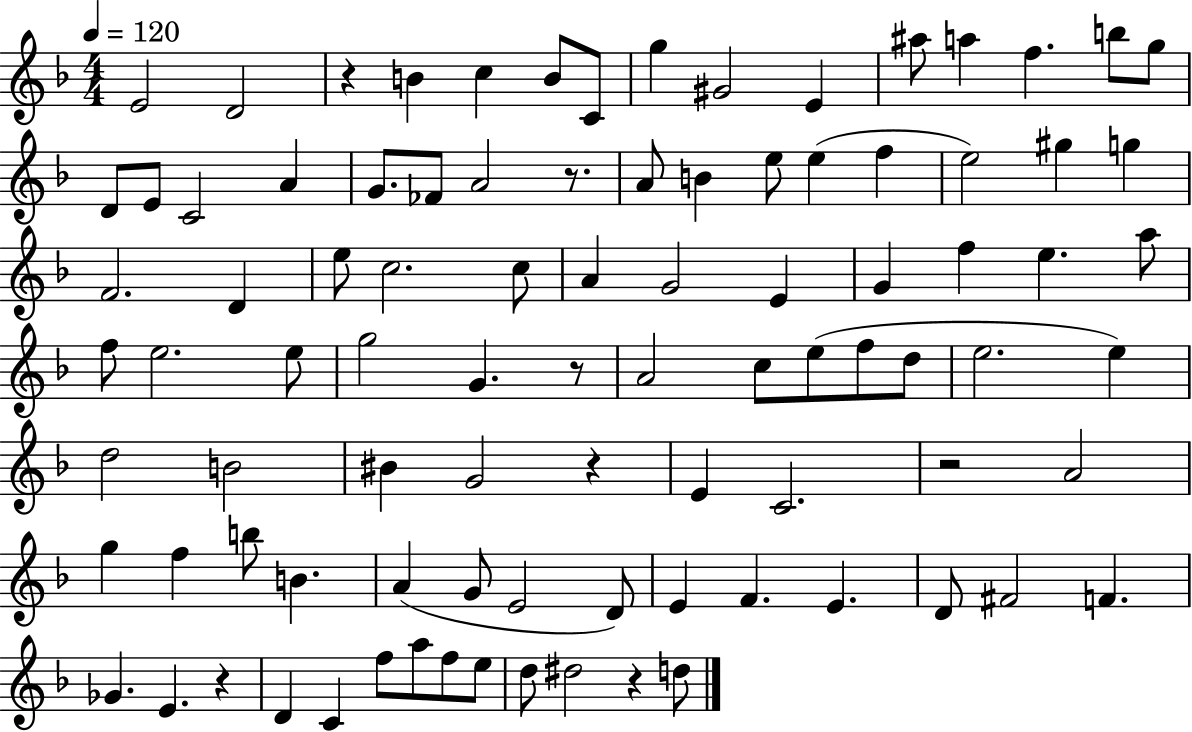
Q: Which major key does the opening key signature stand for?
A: F major